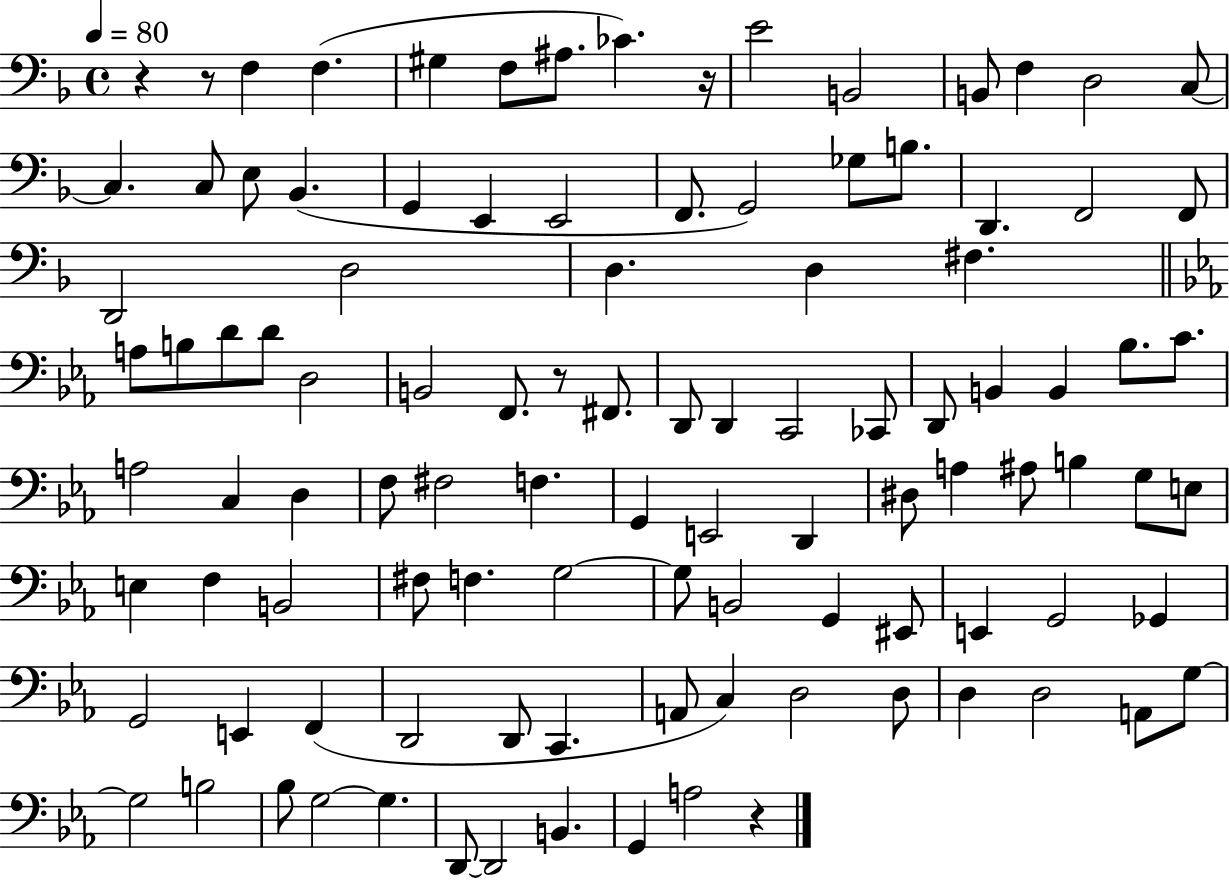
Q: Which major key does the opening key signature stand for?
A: F major